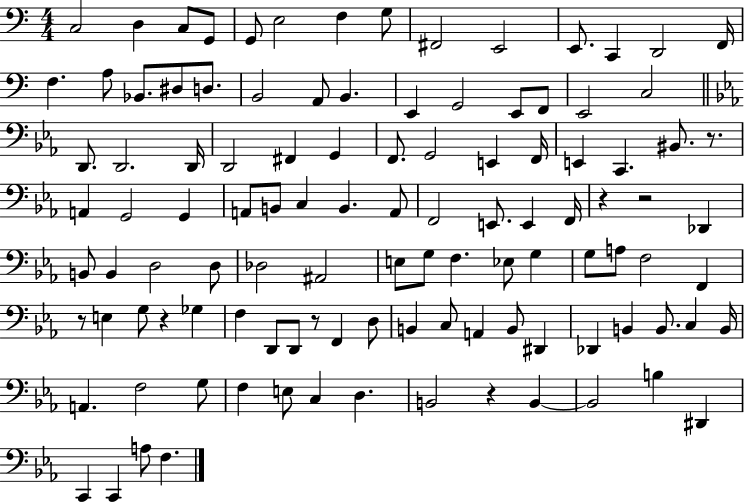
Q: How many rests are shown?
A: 7